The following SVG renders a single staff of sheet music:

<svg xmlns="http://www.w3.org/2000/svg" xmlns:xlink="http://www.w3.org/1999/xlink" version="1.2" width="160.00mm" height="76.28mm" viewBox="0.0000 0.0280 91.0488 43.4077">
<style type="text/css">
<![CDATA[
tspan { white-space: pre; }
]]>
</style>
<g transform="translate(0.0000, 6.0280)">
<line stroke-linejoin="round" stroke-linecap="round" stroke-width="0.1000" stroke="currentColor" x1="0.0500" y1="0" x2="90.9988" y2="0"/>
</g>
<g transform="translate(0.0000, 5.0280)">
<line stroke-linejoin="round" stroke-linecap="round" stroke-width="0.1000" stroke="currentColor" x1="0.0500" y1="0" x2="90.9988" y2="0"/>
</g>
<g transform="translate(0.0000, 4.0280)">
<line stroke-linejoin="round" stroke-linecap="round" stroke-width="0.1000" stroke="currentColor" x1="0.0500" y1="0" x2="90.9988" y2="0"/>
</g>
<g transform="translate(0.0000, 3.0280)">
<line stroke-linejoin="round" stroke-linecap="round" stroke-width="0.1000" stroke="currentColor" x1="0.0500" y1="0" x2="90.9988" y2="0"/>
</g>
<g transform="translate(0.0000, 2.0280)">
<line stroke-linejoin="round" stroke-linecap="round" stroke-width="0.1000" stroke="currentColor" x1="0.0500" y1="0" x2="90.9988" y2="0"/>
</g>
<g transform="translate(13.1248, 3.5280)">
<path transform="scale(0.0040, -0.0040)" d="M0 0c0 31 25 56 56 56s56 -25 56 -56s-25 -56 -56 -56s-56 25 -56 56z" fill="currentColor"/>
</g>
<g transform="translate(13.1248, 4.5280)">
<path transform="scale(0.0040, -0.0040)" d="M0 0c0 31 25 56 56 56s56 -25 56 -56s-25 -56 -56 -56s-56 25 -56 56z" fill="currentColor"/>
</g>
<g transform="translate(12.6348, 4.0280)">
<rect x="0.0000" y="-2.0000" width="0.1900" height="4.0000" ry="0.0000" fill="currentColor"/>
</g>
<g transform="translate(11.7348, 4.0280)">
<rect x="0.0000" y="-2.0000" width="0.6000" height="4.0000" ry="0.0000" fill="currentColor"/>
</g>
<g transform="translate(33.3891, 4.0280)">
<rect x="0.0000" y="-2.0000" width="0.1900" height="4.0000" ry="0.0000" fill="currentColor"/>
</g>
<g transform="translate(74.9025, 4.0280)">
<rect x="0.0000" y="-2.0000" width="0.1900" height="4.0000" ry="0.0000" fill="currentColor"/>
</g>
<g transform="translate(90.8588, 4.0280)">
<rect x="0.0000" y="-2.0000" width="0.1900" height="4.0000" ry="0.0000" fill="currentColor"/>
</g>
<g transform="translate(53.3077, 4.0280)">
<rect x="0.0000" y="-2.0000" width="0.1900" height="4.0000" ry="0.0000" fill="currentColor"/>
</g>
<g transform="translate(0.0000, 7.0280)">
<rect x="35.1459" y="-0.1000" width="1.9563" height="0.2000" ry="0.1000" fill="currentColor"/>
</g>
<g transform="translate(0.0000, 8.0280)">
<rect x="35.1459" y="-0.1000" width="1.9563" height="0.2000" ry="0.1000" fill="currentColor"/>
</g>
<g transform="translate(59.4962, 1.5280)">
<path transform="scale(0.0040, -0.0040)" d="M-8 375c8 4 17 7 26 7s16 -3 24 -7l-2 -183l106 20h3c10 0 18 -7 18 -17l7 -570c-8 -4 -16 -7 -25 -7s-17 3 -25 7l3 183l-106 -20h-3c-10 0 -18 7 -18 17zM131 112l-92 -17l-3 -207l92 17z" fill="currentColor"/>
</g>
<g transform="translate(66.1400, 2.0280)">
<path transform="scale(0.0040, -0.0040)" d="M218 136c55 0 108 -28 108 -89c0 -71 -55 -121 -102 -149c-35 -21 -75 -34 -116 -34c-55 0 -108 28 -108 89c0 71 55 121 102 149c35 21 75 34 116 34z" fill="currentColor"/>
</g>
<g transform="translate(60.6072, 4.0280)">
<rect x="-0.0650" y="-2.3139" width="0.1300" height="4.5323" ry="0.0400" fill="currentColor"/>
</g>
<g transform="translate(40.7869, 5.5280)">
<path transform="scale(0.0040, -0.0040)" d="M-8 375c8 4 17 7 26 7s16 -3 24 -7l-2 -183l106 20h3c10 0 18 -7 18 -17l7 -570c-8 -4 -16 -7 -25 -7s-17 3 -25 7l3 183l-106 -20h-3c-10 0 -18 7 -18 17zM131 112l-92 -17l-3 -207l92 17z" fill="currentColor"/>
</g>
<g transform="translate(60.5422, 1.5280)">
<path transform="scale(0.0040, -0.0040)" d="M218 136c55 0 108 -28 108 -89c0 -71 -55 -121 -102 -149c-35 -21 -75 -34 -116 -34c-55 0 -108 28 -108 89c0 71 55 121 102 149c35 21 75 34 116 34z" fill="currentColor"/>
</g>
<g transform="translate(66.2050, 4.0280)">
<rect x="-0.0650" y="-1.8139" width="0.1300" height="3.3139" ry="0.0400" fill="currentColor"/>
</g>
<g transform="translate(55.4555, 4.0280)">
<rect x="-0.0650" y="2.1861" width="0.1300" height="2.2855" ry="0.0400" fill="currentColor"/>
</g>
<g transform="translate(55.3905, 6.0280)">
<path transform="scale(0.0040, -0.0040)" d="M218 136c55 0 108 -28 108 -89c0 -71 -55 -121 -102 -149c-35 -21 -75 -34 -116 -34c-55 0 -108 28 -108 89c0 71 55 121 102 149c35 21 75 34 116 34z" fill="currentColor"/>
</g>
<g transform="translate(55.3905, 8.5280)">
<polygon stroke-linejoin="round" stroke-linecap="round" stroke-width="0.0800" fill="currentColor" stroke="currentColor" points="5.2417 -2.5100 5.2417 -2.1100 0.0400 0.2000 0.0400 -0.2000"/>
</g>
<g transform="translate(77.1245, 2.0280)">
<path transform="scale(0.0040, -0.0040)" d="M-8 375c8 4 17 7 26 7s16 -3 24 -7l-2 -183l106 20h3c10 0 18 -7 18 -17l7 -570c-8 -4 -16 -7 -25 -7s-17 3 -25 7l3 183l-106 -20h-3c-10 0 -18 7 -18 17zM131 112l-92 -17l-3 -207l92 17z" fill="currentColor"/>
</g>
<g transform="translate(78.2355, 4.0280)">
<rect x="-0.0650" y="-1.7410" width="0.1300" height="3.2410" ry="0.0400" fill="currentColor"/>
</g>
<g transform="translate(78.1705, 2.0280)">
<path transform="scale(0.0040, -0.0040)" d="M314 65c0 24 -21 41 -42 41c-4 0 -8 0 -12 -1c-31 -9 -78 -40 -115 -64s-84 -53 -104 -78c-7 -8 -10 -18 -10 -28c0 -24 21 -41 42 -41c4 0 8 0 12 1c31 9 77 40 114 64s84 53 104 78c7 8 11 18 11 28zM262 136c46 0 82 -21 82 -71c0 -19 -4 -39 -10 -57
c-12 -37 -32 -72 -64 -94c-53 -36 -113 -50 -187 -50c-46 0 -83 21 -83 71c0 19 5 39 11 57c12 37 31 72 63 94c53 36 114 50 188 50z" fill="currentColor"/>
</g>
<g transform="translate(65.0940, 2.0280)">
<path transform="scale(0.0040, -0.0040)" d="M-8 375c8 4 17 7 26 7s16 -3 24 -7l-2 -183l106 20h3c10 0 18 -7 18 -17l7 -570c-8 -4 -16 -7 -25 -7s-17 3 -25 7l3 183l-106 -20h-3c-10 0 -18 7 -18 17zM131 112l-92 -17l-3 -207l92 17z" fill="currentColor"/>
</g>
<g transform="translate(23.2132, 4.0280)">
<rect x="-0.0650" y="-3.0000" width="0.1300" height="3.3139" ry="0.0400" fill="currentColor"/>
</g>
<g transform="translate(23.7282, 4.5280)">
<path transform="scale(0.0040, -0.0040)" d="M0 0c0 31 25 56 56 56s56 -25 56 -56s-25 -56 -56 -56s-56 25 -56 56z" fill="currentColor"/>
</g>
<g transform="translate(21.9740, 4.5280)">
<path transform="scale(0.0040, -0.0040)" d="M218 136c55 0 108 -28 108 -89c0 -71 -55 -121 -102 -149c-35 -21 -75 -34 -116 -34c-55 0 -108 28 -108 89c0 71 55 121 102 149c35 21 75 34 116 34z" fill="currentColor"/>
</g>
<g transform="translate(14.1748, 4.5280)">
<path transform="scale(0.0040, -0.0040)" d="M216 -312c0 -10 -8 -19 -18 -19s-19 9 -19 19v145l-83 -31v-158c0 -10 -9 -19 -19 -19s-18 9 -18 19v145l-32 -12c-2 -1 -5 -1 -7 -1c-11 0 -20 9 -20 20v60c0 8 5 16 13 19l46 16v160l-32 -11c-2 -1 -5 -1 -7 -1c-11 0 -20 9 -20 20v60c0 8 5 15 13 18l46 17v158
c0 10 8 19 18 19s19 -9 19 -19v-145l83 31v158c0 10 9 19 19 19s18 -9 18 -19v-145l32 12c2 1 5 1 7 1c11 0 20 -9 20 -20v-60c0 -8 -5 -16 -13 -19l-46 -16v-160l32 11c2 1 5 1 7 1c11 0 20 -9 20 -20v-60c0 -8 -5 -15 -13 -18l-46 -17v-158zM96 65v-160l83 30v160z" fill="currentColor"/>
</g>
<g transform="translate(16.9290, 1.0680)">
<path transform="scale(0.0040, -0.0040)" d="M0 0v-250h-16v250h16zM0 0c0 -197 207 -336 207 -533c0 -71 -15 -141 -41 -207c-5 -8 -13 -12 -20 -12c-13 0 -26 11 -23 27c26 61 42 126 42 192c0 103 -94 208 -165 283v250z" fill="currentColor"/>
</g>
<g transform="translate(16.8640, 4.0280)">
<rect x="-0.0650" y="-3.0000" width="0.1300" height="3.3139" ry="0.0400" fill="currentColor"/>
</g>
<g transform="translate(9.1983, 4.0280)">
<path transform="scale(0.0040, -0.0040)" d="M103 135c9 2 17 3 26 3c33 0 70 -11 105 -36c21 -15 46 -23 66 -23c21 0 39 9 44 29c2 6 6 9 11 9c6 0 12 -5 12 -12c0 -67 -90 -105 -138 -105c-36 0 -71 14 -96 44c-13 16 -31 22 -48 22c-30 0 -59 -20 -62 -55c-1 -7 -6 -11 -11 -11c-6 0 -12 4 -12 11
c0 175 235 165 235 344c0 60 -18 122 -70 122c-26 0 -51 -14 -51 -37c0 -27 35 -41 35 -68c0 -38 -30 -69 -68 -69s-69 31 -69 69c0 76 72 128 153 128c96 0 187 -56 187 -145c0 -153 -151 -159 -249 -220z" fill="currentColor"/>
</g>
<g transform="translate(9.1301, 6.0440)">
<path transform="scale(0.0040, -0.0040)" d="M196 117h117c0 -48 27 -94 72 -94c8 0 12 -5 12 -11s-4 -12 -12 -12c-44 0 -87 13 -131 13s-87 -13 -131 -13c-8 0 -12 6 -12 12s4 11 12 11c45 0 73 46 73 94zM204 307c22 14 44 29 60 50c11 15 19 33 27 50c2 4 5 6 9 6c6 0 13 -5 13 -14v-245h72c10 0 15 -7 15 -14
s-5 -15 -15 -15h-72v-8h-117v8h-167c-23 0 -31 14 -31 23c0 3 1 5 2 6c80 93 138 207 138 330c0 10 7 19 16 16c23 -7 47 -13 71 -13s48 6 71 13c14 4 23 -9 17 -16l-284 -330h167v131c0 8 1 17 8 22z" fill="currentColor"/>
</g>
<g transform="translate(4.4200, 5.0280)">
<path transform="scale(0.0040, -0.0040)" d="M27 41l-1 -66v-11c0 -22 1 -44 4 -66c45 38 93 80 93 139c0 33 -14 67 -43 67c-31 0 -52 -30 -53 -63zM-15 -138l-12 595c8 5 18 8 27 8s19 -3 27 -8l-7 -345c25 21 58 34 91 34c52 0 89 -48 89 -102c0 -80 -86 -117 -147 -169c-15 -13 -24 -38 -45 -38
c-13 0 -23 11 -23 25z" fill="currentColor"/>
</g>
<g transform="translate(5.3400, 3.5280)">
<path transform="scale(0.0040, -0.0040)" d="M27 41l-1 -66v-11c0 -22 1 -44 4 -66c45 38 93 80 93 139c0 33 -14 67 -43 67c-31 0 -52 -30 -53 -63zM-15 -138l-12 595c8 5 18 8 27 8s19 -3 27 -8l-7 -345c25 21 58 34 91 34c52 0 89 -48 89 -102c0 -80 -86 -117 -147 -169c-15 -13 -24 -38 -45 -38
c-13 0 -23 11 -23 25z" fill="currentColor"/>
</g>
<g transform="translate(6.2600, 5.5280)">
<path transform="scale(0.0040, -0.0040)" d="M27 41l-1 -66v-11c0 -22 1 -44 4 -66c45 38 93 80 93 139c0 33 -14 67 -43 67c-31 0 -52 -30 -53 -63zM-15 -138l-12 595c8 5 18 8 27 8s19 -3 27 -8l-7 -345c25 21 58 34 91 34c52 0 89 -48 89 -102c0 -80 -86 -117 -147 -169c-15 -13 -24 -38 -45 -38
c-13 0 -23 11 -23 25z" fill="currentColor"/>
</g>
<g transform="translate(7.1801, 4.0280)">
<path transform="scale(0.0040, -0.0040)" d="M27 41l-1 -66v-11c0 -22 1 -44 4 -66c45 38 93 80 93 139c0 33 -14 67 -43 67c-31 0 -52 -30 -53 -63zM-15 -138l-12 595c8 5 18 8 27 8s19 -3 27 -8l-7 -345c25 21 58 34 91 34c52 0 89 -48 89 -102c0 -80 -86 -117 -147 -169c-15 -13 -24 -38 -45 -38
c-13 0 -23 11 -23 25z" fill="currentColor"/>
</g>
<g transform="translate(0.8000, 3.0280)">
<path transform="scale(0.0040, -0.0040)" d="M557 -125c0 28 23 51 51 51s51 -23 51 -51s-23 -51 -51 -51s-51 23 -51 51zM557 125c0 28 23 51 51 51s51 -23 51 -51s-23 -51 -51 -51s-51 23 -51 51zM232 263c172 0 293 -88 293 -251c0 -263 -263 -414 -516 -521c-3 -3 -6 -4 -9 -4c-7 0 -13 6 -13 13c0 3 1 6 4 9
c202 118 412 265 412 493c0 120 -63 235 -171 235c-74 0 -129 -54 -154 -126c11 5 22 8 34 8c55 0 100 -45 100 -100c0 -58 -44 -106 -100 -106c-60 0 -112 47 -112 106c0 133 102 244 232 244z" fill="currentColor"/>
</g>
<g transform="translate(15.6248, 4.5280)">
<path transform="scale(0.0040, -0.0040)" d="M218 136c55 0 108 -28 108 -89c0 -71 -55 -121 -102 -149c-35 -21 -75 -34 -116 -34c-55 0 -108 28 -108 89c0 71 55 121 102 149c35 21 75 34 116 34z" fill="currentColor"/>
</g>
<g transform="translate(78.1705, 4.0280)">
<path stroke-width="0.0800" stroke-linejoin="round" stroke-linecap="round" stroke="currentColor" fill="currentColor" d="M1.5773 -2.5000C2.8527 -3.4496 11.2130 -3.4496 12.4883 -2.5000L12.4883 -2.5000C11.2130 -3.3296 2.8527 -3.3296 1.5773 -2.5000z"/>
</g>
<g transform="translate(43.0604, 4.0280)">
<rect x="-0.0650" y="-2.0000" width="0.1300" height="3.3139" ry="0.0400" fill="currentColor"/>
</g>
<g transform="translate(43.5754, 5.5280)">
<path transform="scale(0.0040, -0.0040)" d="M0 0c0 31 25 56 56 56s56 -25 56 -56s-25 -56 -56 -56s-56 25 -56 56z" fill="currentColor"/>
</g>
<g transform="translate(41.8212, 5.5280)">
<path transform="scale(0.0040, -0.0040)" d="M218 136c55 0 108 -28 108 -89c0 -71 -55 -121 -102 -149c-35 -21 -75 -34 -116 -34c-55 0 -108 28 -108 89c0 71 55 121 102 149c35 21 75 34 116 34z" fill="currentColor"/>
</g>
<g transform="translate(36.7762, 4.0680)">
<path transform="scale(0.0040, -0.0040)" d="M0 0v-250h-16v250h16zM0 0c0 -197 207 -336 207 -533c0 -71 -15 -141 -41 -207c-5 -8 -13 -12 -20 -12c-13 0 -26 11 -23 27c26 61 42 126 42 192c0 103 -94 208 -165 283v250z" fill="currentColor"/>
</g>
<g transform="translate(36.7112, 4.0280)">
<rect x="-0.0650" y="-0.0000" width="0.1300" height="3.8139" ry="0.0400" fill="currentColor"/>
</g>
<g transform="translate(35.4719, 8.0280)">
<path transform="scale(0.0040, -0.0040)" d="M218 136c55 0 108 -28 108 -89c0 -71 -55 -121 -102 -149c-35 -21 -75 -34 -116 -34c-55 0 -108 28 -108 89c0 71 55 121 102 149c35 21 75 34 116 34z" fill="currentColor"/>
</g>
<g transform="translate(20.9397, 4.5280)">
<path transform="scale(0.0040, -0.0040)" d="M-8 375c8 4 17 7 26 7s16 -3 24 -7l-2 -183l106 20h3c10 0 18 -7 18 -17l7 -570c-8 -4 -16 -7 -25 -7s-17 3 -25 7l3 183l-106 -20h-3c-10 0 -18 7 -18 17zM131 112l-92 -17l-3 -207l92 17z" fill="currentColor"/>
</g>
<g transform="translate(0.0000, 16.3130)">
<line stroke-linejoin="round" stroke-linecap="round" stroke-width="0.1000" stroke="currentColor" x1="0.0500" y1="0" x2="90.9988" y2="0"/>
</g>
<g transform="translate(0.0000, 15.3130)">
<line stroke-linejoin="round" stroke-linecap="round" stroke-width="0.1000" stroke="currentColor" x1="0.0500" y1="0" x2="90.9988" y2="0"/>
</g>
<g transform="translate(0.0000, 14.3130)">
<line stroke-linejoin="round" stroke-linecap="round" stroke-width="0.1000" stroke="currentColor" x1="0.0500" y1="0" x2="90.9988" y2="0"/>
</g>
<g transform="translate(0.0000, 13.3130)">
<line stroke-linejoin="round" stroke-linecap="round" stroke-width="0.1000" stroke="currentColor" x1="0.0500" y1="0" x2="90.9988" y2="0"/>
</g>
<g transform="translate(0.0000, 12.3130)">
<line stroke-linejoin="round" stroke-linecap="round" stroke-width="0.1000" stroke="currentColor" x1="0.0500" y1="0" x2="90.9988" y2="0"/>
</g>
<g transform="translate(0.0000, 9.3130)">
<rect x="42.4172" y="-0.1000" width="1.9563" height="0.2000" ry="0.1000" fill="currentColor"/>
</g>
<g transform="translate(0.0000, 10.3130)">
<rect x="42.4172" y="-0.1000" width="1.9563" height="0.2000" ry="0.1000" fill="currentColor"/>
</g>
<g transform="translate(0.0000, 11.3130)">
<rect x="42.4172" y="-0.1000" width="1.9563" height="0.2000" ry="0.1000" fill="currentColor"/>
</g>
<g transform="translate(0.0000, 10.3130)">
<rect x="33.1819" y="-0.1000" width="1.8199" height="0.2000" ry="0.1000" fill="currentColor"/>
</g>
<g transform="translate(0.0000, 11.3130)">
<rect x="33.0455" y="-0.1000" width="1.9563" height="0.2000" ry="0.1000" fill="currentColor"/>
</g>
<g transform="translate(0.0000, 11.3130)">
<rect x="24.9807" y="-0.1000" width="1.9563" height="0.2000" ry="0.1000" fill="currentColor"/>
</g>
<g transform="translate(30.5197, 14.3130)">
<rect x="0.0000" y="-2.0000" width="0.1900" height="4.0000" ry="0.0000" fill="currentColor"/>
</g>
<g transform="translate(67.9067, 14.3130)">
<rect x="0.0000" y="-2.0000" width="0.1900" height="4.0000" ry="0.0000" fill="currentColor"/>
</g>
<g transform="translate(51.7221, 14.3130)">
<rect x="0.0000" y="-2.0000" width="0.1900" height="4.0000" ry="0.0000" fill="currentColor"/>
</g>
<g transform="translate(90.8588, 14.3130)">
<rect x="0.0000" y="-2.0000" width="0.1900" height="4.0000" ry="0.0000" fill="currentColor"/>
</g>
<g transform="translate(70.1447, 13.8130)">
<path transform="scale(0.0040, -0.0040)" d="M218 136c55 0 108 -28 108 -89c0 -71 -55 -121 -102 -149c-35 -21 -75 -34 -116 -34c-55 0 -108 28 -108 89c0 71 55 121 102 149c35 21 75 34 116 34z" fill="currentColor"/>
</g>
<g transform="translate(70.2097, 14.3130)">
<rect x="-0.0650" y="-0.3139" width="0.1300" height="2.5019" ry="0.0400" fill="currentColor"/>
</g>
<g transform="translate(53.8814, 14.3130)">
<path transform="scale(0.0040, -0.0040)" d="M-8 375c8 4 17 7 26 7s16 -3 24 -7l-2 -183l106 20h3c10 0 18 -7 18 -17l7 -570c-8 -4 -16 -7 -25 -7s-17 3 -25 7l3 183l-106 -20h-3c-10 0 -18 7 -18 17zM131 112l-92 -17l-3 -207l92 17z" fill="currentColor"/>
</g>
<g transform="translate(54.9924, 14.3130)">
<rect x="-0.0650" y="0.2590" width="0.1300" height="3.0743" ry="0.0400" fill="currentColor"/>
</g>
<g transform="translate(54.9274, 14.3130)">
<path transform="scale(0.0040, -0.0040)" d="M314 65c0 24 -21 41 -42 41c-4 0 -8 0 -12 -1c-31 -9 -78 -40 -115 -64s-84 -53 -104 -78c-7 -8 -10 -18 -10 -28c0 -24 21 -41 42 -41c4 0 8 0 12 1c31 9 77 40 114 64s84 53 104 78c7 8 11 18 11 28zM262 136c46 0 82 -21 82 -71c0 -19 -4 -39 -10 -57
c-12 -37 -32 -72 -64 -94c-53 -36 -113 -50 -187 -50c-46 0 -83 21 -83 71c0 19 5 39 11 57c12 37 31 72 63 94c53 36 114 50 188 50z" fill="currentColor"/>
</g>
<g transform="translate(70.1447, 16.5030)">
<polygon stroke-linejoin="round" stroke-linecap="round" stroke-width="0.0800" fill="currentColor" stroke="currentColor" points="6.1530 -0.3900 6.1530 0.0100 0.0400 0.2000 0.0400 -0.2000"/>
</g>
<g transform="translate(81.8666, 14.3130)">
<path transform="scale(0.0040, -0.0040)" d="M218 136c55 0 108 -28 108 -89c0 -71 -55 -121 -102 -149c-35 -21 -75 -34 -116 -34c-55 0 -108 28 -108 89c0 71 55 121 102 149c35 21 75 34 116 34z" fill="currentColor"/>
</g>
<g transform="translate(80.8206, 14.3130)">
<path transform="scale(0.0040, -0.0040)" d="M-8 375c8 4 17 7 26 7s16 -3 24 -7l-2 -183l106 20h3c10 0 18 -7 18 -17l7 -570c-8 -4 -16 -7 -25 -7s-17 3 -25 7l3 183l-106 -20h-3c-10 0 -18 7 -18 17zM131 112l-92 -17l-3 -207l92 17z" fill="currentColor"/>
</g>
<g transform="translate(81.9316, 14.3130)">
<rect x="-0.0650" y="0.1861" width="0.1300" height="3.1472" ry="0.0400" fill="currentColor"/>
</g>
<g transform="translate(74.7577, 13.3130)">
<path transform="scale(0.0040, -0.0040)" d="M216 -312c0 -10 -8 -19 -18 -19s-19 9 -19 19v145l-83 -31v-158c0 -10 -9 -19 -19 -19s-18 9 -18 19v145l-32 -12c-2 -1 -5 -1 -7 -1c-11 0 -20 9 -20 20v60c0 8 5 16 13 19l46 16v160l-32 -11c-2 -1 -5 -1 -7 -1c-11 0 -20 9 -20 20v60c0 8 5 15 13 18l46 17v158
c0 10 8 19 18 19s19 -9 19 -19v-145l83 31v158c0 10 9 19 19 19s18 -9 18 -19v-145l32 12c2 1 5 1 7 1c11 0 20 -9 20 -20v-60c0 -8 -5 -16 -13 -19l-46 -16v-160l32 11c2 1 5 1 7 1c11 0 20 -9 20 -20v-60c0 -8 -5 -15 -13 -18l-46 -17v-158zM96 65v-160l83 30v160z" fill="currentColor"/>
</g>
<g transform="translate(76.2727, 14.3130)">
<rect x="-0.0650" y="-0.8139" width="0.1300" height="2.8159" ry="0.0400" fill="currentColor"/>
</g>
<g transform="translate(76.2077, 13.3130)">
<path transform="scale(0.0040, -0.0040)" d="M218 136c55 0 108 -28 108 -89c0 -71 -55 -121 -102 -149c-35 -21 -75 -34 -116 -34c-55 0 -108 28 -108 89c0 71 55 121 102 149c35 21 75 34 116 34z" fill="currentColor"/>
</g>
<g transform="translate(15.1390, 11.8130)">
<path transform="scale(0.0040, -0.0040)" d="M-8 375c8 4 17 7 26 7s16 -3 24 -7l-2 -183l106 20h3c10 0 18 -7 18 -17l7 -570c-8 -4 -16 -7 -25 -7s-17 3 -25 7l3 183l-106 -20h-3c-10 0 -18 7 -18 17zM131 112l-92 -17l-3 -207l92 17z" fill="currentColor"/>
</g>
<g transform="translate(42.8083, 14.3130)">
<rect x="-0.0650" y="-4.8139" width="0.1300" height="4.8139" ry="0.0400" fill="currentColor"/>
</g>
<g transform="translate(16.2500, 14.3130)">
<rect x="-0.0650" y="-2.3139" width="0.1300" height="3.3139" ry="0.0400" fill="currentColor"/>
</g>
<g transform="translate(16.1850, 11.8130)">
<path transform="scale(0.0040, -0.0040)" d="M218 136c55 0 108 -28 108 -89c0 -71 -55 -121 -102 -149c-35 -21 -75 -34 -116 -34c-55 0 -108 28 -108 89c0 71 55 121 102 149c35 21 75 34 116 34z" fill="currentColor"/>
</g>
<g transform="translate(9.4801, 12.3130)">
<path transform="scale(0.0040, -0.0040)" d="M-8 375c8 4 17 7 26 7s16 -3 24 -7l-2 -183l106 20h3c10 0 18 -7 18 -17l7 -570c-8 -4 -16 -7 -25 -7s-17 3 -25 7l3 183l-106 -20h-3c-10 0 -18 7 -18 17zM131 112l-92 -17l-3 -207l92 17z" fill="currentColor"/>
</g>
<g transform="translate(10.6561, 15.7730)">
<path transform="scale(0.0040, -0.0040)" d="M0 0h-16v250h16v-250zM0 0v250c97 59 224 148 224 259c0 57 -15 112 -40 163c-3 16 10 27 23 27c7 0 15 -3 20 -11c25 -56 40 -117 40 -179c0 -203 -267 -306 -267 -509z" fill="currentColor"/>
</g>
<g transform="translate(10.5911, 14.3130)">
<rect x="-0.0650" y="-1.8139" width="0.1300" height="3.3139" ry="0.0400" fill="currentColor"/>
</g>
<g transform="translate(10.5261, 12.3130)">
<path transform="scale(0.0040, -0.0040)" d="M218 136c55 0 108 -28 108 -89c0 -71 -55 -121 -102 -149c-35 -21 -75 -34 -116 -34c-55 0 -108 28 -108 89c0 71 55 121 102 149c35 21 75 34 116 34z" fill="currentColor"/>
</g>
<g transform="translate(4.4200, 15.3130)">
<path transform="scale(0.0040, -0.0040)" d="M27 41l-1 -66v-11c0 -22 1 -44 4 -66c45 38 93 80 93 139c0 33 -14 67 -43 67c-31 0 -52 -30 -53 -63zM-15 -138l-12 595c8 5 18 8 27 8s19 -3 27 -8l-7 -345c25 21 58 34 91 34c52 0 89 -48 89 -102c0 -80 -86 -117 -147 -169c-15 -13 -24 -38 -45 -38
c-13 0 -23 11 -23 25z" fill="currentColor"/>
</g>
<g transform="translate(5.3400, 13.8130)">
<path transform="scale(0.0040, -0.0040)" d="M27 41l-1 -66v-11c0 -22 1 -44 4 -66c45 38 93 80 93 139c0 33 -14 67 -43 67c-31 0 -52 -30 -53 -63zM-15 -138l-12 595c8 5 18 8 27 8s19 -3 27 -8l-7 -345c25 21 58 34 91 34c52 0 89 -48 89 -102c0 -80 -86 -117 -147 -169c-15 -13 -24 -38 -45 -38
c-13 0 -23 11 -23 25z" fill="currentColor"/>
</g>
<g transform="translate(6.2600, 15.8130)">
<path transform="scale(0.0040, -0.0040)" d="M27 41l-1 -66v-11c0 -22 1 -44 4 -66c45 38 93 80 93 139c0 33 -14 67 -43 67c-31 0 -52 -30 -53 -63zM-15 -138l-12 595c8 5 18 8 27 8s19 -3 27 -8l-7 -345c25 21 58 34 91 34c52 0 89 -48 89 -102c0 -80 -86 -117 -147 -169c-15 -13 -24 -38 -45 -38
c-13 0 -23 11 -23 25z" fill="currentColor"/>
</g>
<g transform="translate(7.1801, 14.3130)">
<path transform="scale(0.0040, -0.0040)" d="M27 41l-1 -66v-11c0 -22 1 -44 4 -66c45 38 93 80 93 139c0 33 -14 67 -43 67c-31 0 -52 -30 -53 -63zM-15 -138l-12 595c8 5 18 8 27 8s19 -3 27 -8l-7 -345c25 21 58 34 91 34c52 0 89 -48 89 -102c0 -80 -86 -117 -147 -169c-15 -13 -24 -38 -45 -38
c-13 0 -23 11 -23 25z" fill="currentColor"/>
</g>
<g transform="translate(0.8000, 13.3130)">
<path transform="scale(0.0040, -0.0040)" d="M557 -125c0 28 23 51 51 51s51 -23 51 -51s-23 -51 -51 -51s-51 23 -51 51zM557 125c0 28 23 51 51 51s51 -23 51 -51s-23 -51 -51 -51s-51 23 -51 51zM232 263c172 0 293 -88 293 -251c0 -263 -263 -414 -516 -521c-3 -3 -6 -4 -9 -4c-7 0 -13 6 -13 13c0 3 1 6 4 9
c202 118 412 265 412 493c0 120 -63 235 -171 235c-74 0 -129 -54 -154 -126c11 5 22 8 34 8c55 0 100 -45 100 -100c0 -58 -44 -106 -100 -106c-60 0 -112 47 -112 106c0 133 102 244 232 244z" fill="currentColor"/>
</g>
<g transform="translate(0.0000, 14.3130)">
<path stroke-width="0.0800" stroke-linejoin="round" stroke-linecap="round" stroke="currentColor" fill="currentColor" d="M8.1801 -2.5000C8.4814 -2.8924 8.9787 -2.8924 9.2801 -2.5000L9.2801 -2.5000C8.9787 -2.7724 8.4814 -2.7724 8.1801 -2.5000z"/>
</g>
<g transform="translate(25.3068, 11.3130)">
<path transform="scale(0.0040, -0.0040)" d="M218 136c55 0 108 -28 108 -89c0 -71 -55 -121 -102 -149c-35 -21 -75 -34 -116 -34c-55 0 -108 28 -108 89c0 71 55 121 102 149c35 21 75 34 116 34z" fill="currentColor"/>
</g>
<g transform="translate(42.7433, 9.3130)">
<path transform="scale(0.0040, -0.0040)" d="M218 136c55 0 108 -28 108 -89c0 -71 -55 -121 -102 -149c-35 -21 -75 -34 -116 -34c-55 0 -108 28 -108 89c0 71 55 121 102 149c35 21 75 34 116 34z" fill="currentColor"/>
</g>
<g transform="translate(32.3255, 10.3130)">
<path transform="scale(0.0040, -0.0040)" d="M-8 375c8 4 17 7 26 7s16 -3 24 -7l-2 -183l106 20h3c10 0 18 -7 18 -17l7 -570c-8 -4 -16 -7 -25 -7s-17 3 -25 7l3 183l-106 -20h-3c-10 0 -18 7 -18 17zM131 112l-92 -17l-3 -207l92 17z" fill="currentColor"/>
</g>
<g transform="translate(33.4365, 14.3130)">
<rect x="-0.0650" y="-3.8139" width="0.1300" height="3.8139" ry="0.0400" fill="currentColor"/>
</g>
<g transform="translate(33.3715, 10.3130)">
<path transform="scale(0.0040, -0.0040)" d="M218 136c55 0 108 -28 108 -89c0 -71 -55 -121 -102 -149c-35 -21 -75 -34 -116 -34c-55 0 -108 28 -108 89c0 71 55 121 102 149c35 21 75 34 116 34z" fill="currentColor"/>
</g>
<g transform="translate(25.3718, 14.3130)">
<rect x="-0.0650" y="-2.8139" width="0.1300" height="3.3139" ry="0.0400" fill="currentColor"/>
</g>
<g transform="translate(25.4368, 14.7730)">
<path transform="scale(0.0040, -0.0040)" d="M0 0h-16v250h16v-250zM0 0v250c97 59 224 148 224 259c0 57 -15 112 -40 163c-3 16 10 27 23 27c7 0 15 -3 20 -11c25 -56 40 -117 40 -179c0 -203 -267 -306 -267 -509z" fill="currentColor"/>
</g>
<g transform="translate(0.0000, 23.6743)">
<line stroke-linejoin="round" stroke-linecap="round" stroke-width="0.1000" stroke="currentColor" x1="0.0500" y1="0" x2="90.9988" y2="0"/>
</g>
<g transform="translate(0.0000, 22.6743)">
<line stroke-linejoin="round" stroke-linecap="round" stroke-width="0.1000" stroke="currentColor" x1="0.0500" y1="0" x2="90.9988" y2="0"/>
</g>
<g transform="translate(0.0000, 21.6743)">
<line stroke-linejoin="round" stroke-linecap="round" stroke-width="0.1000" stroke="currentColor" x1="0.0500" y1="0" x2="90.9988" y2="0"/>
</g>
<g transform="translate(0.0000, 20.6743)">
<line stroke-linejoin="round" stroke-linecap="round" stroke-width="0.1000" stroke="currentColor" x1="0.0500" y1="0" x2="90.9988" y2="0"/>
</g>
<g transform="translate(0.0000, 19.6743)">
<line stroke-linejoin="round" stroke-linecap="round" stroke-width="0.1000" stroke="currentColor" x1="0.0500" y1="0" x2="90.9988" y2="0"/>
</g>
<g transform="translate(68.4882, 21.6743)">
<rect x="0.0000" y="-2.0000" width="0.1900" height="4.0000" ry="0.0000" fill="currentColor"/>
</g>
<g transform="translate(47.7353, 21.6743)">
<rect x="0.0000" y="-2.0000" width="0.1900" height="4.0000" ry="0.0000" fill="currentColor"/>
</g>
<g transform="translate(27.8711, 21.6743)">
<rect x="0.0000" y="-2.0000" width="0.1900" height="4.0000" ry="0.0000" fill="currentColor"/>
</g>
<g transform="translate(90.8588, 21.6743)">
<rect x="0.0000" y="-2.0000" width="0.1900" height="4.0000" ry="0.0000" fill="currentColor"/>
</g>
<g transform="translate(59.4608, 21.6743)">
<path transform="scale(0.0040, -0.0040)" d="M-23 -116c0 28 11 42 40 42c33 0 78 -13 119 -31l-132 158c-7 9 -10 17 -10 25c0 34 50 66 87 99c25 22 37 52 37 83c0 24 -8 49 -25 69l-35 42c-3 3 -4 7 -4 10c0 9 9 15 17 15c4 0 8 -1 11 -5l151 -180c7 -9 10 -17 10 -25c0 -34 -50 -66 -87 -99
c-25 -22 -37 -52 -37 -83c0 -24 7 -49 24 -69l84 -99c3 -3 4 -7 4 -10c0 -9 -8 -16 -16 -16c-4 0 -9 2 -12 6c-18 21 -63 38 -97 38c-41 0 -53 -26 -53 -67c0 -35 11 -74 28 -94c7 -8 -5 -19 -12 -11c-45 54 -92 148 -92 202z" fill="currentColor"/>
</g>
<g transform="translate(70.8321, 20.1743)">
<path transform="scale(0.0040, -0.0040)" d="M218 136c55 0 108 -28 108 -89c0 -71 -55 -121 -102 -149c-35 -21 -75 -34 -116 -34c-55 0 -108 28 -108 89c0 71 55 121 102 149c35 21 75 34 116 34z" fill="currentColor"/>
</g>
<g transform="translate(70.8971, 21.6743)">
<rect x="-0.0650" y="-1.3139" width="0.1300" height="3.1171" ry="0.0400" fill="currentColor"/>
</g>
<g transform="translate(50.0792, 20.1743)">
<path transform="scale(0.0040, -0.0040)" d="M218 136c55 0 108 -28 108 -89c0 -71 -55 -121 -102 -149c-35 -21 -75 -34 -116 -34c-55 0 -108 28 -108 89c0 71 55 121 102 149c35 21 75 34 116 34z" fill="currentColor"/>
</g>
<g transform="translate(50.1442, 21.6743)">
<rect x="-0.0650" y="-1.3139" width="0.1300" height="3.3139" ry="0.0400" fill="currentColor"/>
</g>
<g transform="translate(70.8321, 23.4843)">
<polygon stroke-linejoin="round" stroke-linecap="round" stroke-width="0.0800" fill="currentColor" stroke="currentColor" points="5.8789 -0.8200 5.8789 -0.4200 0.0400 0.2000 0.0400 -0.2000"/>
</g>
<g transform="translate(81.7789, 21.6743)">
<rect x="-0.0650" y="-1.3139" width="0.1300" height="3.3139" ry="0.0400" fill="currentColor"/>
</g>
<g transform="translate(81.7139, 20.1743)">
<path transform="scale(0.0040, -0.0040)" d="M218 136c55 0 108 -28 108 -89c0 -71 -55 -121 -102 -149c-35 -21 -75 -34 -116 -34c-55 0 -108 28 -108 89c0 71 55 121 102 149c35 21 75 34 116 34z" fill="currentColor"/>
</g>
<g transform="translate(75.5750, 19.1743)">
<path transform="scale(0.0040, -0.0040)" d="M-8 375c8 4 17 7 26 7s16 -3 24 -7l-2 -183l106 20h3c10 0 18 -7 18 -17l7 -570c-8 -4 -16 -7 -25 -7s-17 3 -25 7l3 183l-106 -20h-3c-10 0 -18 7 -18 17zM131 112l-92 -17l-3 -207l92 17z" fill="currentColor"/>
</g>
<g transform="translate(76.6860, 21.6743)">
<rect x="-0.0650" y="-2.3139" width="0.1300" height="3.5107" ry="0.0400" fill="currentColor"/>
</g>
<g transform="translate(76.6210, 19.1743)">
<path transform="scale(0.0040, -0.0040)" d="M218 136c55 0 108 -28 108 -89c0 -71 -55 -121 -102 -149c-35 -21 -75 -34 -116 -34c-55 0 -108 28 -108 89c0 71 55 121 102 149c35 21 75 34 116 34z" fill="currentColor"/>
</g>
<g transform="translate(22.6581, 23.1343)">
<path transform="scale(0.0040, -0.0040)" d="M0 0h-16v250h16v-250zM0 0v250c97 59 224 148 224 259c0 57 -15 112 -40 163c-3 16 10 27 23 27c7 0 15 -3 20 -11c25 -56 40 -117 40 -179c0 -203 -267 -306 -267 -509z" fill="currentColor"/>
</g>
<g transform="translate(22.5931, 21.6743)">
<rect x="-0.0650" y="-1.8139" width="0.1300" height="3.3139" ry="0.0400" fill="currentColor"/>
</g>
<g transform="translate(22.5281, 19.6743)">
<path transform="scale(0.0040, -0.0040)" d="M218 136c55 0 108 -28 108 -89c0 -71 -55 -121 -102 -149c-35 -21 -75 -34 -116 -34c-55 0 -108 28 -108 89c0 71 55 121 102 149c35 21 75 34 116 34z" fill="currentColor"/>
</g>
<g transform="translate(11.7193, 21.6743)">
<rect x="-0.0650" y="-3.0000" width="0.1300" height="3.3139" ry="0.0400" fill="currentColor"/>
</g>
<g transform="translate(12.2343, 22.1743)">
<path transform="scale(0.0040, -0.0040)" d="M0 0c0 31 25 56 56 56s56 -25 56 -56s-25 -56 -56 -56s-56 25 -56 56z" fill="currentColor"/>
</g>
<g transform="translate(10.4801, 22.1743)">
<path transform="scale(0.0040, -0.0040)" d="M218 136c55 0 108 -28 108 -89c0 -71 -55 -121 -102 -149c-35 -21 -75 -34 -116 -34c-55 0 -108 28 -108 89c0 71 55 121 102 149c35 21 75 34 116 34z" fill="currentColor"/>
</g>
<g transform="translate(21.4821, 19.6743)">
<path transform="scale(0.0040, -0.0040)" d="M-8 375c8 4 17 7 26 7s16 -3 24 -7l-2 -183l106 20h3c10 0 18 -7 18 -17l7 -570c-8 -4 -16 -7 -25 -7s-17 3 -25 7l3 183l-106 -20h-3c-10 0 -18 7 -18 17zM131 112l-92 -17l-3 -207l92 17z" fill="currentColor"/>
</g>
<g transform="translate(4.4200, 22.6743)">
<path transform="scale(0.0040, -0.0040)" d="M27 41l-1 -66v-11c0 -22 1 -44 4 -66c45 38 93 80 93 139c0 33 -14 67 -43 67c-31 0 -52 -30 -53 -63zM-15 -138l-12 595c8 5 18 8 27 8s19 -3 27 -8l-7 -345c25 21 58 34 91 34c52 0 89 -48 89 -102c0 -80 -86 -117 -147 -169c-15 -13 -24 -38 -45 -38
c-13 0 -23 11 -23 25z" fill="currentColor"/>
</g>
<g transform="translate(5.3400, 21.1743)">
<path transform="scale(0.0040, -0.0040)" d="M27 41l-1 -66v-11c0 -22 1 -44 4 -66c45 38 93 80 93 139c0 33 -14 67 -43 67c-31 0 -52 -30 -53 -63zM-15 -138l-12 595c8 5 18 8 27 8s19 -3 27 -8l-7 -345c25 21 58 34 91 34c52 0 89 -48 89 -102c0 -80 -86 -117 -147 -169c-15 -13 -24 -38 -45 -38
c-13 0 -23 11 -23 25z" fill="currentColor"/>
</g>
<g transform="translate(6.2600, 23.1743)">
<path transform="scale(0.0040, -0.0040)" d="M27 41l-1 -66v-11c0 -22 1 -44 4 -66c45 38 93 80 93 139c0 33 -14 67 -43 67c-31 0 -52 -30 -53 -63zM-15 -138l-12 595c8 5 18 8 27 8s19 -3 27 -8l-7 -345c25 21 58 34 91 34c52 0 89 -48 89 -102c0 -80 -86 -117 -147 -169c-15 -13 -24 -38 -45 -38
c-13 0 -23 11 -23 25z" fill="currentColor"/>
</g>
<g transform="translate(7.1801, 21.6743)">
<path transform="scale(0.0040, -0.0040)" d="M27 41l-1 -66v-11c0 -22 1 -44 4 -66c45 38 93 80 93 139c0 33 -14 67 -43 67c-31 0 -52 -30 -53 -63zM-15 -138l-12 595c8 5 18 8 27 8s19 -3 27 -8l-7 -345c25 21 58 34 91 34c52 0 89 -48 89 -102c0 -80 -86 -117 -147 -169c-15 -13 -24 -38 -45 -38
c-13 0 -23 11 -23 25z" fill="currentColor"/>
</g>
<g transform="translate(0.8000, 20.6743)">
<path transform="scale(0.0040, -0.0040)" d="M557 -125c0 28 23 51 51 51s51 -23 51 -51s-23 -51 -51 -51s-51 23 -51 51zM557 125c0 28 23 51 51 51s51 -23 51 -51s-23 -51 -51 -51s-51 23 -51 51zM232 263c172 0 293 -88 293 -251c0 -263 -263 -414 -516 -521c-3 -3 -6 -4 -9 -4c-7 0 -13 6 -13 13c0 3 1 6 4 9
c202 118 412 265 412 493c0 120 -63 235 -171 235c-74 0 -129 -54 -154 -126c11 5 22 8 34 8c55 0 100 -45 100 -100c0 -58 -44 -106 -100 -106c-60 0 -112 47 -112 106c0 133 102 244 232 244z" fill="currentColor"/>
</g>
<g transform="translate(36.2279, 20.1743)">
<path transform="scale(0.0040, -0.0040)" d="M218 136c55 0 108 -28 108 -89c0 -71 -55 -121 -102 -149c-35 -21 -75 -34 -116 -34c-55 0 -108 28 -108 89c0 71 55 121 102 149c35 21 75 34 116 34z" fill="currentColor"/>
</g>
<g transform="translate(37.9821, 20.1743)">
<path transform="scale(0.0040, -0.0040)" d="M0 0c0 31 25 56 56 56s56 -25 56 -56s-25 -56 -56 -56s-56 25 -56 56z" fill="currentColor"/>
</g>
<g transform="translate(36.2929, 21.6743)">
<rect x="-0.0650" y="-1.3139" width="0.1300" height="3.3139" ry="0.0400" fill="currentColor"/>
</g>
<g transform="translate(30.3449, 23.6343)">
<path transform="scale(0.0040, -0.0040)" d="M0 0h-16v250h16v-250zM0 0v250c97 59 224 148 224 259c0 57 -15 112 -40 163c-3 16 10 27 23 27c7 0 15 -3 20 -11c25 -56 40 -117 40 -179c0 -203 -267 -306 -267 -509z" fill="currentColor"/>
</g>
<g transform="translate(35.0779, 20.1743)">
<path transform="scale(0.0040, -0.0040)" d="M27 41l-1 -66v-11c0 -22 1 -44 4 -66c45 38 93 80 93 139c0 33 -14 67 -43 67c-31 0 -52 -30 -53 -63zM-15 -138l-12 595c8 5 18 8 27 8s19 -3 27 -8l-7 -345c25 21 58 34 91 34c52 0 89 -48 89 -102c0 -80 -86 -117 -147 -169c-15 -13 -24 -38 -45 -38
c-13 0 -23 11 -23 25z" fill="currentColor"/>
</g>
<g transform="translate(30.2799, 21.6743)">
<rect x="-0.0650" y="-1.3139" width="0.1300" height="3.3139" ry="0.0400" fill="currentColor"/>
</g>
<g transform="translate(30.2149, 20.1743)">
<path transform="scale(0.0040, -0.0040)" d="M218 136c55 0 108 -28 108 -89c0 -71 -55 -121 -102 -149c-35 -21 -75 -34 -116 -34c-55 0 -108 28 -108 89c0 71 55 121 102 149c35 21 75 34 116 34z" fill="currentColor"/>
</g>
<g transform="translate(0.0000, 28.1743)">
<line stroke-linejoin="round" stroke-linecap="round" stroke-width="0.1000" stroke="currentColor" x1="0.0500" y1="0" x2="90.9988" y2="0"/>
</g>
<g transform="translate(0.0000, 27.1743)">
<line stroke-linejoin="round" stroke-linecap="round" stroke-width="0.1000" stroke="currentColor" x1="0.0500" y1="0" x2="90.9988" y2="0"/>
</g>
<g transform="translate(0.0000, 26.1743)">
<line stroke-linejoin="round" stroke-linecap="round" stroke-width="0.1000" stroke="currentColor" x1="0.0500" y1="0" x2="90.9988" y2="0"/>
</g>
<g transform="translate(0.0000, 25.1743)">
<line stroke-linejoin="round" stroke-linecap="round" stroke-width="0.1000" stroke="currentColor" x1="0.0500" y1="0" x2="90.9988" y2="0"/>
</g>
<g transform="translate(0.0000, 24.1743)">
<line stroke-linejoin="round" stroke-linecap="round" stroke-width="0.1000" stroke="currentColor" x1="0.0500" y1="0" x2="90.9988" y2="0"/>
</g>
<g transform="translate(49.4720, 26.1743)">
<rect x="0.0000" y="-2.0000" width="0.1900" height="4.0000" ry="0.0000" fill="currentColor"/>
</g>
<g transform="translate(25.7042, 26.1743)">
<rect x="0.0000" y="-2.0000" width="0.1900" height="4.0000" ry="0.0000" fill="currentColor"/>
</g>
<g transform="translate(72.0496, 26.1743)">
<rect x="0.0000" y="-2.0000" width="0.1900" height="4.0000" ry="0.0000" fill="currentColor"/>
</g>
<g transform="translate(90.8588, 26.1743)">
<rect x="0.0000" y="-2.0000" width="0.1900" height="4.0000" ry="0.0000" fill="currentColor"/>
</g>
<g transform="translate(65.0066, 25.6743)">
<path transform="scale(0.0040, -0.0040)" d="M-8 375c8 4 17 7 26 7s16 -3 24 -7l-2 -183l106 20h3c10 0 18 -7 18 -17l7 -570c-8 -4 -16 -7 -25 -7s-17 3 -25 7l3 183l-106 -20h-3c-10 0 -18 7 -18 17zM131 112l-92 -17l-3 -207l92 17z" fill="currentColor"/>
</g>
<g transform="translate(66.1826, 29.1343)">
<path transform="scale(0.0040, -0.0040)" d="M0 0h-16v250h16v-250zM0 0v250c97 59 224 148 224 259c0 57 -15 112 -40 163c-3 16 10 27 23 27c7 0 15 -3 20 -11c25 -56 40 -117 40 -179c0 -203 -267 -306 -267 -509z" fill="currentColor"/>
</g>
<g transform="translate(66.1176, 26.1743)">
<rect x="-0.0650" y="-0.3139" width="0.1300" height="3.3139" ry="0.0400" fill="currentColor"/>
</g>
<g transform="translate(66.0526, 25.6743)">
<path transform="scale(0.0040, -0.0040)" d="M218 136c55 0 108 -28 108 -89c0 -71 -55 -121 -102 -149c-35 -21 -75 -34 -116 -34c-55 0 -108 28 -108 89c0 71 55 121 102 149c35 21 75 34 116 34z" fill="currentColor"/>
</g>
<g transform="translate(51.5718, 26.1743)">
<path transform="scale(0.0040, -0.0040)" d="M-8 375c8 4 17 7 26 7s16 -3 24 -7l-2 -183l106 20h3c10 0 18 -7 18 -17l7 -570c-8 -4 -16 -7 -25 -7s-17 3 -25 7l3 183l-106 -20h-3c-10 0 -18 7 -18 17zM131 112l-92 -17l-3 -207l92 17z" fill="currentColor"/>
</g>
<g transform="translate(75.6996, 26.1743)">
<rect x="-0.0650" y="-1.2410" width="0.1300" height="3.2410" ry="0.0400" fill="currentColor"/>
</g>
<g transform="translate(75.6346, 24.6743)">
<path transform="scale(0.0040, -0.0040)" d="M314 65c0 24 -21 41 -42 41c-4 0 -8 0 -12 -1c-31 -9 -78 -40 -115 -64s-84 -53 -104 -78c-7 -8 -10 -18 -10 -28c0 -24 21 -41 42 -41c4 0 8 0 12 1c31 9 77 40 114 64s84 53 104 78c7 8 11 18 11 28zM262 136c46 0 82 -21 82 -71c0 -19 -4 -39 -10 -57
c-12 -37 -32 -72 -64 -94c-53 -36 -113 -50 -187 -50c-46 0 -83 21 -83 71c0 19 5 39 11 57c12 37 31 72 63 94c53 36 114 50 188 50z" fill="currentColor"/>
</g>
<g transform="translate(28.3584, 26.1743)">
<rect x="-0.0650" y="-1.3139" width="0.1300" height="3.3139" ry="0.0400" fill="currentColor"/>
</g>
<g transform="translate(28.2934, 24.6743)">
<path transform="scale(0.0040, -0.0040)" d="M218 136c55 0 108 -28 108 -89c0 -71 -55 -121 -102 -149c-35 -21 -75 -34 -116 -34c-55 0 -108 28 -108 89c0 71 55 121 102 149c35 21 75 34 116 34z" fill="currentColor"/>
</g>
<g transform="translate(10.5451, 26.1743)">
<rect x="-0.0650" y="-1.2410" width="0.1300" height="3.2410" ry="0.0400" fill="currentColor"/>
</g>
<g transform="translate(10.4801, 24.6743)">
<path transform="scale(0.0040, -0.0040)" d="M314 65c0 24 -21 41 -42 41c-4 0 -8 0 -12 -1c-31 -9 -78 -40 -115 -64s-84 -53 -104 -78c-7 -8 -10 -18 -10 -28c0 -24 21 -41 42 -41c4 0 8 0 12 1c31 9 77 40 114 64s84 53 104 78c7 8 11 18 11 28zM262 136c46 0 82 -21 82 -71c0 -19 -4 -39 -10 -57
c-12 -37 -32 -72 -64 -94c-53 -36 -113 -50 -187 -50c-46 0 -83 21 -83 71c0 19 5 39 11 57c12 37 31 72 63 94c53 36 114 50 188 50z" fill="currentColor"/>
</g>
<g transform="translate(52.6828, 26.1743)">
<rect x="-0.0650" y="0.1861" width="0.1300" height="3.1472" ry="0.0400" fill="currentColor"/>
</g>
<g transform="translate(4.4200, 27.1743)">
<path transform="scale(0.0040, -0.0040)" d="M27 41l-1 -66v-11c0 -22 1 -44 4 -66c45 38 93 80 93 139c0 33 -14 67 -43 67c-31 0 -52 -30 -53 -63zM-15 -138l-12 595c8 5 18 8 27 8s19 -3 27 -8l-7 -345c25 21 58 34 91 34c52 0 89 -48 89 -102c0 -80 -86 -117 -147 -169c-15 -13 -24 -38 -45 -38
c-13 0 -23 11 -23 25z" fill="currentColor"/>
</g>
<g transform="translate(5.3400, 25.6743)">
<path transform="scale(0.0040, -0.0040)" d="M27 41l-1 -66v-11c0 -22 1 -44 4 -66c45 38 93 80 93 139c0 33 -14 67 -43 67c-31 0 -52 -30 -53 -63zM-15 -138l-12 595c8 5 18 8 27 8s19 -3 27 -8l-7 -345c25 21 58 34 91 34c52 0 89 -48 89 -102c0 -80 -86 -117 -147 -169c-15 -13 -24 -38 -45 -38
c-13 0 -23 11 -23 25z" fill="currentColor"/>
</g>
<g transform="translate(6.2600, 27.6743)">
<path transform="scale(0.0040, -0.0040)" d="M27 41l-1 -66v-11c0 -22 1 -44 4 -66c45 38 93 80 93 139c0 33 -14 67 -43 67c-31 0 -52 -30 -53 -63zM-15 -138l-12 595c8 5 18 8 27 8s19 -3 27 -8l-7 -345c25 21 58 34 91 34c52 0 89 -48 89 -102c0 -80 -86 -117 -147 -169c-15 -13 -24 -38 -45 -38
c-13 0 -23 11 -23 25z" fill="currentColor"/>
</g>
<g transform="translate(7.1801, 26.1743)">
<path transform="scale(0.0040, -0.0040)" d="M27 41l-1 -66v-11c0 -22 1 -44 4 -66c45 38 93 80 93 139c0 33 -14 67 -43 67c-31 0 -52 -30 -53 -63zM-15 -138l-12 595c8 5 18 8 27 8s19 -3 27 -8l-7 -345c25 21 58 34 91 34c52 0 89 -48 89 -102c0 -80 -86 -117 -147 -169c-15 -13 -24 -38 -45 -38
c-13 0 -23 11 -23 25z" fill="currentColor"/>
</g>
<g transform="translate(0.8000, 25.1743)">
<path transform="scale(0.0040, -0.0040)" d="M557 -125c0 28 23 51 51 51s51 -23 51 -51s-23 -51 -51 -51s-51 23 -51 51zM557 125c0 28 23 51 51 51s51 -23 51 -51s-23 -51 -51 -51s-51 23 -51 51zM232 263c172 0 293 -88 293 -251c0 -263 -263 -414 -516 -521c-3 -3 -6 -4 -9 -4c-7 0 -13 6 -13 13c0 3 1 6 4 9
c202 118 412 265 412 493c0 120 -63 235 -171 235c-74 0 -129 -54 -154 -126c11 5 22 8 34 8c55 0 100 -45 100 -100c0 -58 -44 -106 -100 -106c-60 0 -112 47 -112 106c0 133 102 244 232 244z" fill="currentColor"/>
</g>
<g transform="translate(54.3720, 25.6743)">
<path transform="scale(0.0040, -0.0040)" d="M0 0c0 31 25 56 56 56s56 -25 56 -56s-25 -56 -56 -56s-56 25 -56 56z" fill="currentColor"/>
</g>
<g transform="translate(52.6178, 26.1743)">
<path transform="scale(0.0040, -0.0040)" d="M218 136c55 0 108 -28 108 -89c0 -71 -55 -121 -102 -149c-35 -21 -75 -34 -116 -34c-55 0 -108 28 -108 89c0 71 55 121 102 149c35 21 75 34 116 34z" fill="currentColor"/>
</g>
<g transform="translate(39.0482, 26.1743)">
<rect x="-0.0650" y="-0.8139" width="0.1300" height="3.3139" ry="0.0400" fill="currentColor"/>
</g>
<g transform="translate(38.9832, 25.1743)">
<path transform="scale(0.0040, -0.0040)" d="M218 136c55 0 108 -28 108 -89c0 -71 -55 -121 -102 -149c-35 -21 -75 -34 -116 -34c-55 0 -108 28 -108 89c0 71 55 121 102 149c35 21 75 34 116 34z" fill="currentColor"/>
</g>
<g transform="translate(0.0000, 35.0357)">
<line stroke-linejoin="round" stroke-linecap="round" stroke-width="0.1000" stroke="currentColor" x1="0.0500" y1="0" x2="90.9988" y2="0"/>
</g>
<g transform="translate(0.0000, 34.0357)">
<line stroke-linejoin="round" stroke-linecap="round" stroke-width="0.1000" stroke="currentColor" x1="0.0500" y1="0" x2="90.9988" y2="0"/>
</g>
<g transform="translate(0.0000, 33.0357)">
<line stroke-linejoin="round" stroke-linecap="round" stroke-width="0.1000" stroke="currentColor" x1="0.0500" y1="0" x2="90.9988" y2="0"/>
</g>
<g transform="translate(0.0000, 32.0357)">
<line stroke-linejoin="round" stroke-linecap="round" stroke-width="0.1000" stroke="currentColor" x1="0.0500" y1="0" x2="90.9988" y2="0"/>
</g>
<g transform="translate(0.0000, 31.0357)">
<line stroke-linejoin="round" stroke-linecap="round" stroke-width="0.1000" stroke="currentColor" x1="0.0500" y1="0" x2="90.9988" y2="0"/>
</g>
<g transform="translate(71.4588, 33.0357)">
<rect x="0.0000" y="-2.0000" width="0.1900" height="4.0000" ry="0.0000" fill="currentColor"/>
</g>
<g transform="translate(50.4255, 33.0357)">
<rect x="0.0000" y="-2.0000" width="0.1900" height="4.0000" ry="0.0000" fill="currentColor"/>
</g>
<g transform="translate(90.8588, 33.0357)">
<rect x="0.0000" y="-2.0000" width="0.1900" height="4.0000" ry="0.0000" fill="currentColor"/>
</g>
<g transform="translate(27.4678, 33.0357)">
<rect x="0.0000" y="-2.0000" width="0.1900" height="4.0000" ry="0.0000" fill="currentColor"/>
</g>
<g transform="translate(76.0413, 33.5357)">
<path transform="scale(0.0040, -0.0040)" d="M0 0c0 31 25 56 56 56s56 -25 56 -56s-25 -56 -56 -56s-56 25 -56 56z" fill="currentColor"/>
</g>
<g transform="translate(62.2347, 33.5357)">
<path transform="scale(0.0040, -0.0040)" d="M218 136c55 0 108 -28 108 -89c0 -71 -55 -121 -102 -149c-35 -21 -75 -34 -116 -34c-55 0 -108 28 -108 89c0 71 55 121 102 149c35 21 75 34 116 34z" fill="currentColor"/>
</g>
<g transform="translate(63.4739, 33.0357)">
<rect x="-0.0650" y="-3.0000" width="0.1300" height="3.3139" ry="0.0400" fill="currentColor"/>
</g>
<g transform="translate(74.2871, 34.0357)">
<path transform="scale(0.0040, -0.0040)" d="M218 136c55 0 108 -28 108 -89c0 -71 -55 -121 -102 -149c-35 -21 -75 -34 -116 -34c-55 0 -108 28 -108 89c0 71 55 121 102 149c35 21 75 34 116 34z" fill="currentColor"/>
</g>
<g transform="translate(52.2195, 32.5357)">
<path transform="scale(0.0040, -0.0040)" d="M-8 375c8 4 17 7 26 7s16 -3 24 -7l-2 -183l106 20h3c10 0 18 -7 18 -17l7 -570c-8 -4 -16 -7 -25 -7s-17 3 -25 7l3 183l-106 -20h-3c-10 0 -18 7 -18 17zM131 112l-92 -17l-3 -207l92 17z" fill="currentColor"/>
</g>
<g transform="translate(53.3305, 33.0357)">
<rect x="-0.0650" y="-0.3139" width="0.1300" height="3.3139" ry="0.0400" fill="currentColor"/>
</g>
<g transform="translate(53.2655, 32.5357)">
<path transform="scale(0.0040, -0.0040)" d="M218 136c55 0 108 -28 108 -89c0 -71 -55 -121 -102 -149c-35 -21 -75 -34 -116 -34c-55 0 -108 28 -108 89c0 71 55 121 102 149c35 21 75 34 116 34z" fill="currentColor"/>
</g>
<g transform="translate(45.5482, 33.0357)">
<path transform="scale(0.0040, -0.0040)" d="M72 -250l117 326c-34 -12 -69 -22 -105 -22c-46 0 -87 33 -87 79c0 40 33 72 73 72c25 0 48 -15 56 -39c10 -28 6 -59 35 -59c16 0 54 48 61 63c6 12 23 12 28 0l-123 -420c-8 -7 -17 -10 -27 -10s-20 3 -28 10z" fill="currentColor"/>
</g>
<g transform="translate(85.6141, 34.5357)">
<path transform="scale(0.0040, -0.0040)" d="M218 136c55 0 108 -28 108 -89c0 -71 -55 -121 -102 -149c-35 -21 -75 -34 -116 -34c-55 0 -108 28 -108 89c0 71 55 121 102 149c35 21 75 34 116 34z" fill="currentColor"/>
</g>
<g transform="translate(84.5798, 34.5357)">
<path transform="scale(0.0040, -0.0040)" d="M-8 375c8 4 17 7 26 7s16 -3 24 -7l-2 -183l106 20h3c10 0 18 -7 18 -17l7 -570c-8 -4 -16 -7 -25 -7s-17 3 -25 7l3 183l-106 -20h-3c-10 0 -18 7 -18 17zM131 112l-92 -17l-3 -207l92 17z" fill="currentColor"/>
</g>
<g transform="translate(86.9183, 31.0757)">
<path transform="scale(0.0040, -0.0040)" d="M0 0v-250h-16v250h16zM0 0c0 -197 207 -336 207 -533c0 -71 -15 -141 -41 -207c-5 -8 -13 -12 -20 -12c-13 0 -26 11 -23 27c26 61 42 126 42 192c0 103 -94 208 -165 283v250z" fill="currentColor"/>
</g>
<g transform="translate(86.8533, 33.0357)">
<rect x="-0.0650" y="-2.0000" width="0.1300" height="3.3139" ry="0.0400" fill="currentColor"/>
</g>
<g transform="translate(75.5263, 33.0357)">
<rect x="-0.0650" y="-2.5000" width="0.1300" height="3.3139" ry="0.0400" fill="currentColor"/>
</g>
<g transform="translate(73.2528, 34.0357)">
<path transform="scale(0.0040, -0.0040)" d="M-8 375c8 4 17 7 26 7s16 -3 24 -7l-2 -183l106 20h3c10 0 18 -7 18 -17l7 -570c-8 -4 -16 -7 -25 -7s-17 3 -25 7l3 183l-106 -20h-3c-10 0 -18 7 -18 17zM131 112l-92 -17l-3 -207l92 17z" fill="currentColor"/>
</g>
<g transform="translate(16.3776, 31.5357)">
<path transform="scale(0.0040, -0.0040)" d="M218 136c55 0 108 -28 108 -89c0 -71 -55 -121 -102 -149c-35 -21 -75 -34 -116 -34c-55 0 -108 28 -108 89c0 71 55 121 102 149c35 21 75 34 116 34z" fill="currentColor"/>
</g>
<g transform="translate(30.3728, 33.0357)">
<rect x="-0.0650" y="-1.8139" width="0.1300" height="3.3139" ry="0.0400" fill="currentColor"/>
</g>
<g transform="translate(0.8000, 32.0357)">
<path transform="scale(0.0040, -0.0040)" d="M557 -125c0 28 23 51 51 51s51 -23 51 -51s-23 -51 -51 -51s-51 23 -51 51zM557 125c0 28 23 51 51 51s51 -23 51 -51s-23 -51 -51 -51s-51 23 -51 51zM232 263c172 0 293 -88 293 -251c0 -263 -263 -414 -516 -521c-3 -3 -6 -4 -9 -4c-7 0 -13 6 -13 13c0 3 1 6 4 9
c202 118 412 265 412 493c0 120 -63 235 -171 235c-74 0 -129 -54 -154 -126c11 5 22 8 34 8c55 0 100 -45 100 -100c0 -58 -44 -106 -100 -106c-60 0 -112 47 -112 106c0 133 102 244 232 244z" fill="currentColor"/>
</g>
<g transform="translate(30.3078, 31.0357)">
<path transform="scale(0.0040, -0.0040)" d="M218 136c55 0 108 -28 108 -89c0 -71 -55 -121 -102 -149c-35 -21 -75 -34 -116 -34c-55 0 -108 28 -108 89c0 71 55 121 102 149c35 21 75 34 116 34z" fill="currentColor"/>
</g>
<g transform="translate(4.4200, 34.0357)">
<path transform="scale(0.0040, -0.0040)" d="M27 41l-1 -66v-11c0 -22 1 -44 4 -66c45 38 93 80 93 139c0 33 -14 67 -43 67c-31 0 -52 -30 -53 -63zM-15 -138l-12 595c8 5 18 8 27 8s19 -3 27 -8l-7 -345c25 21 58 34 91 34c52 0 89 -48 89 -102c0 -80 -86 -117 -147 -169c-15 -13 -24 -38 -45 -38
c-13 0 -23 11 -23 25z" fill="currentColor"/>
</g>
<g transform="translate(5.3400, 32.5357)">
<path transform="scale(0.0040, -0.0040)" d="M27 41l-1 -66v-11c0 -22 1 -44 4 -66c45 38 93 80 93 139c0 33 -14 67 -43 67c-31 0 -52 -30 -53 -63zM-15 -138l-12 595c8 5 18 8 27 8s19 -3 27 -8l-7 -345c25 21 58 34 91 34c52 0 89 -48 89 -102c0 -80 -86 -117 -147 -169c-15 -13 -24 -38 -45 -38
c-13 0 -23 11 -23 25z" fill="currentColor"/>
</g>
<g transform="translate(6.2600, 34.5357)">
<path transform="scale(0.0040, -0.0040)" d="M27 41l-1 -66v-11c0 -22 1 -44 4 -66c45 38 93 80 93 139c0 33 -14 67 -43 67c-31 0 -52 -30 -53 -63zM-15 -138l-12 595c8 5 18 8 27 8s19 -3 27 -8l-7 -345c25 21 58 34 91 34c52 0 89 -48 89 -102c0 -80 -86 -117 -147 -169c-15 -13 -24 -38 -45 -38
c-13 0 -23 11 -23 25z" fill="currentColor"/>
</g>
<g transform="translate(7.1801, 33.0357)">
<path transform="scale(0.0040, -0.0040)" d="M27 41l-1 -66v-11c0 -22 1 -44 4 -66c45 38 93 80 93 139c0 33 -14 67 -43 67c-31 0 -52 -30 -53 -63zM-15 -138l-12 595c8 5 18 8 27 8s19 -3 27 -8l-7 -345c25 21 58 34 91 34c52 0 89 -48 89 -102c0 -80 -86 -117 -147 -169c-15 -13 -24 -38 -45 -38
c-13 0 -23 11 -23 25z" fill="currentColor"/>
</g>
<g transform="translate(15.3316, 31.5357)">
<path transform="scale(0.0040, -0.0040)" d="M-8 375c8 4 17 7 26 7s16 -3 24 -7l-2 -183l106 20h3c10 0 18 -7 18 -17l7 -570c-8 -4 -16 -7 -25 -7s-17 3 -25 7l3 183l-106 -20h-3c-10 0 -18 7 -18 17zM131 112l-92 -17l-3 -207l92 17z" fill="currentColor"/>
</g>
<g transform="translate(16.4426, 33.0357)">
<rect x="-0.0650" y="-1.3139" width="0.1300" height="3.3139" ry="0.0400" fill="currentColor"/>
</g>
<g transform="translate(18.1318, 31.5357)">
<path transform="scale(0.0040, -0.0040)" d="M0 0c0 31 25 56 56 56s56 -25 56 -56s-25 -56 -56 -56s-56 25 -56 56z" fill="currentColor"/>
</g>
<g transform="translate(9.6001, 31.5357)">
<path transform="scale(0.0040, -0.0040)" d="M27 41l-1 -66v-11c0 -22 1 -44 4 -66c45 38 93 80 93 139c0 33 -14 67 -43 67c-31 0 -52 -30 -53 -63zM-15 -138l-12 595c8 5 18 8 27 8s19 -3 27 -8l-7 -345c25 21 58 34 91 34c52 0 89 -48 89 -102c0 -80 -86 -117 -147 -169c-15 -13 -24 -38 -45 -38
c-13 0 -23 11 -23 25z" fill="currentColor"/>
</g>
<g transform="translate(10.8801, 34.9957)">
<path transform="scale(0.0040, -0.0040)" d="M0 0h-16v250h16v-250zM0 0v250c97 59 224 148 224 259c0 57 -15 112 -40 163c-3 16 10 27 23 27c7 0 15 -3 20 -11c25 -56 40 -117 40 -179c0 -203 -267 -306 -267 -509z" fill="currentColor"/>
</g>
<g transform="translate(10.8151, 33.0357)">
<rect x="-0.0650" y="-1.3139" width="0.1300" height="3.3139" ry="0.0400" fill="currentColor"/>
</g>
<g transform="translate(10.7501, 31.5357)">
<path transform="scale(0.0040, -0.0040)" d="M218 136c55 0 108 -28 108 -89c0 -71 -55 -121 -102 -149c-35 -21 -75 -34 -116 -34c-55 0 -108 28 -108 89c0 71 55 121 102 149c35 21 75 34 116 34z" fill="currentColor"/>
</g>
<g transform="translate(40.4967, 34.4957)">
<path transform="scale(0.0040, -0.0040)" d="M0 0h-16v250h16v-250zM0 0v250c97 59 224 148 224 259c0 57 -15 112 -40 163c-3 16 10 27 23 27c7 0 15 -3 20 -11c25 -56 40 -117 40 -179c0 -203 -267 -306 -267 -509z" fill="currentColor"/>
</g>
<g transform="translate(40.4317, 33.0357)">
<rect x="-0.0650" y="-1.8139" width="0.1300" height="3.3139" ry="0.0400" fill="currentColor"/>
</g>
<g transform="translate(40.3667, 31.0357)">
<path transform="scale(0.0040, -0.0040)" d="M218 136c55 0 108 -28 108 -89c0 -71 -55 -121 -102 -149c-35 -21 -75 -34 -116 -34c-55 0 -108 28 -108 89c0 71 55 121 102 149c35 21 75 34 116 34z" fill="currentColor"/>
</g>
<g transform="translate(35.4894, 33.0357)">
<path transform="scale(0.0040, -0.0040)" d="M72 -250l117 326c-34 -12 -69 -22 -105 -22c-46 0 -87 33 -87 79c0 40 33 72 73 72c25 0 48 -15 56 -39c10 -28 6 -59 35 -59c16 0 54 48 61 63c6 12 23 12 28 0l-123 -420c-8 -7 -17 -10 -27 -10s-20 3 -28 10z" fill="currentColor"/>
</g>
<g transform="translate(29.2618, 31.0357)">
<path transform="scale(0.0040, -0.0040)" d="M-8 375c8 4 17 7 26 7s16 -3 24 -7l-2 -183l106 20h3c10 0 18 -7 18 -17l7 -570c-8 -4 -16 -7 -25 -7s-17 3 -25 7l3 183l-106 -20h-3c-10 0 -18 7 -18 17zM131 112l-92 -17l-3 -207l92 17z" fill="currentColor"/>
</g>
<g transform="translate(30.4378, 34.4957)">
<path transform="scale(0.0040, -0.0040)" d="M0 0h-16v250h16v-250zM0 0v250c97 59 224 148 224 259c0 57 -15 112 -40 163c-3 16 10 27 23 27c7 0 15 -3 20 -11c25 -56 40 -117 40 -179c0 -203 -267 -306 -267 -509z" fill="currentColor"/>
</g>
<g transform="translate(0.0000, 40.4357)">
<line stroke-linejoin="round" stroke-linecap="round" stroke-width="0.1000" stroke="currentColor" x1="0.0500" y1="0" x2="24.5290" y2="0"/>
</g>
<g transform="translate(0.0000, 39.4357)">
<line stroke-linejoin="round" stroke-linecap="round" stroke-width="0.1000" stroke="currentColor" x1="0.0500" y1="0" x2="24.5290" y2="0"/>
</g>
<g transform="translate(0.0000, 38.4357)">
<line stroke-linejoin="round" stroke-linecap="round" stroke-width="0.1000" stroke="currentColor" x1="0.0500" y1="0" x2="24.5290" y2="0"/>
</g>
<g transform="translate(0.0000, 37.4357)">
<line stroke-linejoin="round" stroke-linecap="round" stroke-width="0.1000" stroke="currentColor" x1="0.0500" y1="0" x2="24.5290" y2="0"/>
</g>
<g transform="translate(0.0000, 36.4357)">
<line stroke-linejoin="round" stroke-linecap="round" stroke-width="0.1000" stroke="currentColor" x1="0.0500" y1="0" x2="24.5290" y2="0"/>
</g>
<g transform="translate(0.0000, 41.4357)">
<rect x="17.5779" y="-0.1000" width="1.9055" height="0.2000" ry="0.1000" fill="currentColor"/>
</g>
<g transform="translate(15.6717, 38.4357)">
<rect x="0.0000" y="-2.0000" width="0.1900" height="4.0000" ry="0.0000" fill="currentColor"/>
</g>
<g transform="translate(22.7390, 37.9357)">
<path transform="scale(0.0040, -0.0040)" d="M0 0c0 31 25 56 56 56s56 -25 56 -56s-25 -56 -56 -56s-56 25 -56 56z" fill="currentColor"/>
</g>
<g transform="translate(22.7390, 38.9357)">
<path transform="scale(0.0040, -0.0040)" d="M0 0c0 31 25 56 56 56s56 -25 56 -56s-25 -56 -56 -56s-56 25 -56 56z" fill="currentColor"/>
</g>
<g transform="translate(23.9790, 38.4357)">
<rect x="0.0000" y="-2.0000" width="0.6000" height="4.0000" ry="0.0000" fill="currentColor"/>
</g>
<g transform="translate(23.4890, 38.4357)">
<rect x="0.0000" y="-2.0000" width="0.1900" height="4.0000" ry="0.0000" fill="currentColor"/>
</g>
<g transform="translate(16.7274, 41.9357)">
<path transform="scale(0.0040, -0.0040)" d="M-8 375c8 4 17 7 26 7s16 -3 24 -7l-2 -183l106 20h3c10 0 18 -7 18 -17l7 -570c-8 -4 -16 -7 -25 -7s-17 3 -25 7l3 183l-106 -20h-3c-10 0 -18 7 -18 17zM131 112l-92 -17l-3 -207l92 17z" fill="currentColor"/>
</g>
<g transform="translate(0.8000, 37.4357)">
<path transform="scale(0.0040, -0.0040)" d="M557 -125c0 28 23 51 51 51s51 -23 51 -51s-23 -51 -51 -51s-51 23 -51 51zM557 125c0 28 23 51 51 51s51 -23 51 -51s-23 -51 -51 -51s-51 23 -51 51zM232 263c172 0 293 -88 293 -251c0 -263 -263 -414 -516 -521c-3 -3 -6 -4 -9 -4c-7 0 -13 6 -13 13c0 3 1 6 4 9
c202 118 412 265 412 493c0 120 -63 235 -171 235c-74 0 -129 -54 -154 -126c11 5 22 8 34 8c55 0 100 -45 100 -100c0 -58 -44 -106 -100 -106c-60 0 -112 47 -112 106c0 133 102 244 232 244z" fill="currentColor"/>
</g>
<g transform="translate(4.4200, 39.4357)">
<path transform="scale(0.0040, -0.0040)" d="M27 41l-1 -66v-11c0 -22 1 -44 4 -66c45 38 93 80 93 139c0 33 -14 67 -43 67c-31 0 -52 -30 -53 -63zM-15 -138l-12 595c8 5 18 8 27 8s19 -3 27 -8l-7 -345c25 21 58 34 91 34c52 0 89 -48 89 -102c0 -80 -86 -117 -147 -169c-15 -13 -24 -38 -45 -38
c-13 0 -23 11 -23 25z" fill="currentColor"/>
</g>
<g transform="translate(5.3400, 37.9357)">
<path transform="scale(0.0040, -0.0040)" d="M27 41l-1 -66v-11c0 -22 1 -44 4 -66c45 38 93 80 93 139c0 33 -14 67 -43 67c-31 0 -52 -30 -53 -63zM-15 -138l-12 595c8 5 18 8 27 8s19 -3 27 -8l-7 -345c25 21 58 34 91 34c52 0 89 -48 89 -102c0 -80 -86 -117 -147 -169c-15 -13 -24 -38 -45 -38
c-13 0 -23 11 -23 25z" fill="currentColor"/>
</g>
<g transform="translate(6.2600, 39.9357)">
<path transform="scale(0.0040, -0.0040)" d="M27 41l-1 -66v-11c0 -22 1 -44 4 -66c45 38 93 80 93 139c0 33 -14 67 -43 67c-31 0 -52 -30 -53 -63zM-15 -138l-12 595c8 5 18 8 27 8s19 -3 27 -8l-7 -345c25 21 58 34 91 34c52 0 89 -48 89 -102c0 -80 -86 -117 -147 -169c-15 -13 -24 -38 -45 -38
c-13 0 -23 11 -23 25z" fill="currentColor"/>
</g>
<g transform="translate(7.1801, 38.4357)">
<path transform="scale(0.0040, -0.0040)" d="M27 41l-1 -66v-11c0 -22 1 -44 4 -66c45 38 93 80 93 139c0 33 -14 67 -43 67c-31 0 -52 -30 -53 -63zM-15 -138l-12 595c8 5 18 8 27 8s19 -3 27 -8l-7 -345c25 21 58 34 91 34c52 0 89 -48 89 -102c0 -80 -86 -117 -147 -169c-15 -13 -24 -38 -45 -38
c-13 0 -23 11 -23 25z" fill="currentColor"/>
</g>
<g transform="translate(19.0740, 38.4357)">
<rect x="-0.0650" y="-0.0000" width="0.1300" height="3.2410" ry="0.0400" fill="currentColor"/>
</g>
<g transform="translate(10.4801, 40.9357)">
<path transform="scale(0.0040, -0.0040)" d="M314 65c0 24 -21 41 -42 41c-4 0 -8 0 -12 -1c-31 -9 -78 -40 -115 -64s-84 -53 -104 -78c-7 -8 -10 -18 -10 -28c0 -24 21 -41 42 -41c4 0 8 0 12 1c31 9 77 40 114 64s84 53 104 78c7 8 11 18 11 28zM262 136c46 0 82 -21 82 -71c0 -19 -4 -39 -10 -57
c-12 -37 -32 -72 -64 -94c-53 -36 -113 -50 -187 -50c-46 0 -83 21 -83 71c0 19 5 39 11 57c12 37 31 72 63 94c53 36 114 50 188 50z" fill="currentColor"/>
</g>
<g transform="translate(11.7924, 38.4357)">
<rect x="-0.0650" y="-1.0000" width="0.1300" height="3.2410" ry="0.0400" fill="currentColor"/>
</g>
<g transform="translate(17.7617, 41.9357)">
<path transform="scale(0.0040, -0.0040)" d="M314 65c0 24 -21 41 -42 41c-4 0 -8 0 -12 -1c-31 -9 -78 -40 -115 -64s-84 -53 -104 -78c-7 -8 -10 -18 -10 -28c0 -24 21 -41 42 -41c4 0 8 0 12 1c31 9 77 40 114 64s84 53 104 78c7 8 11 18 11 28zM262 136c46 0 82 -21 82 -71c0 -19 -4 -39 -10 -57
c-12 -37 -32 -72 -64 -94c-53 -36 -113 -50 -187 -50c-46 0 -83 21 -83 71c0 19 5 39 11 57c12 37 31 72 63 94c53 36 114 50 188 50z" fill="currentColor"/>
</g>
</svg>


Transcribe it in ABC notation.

X:1
T:
M:2/4
L:1/8
K:Ab clef=bass
|: ^C, =C,3 | C,, =A,,3 | G,, =B, =A,2 | =A,4- |
=A, =B,2 C | =E2 G2 | =D,4 | E, ^F, =D,2 |
C,3 =A, | G, _G,3 | G,2 z2 | G, =B, G,2 |
G,4 | G,2 F,2 | =D,3 =E, | G,4 |
_G, =G,3 | =A, z =A, z | =E,2 C,2 | =B,,3 =A,, |
F,,4 | =D,,4 :|